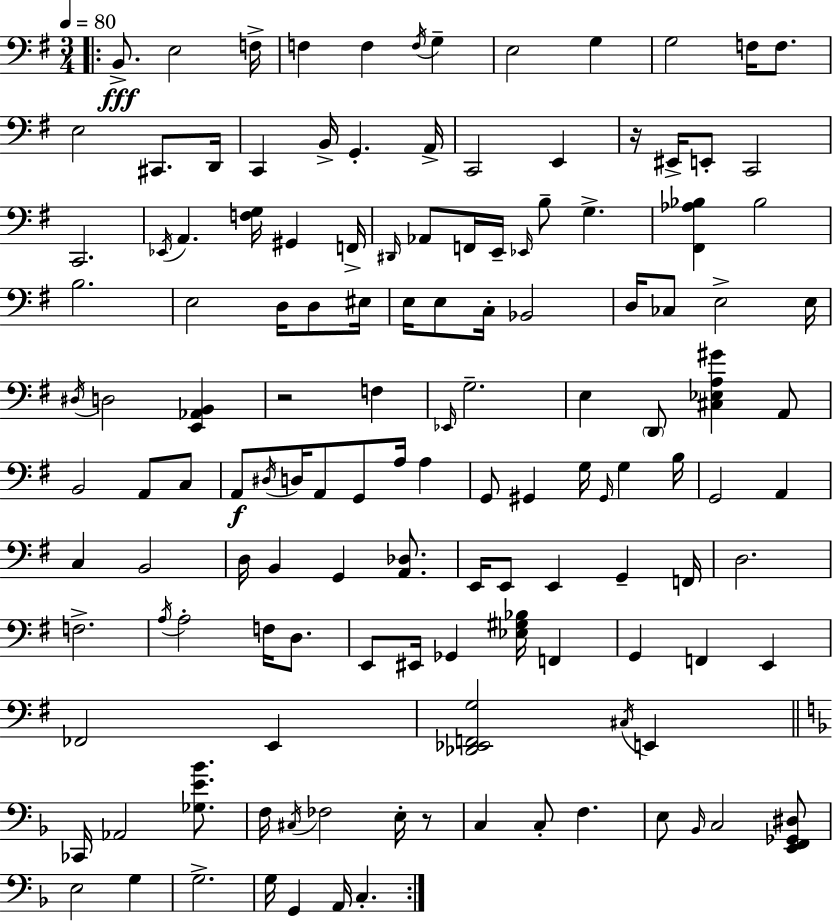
X:1
T:
M:3/4
L:1/8
Q:1/4=80
K:G clef=bass
|: !fff!!accent!B,,3/2 E,4 !accent!=F,/2 | =F,2 =F,2 {/=F,/2} !tenuto!G,2 | E,4 G,2 | G,4 =F,/2 =F,3/2 |
E,4 ^C,,3/2 D,,/2 | C,,2 !accent!B,,/2 .G,,3 !accent!A,,/2 | C,,4 E,,2 | z/2 !accent!^E,,/2 .=E,, C,,4 |
C,,6 | {/_E,,/2} A,,3 [=F,G,]/2 ^G,,2 !accent!=F,,/2 | {^D,,/2} _A,, =F,,/2 !tenuto!E,,/2 {_E,,/2} !tenuto!B, !accent!G,3 | [F,,_A,_B,]2 _B,4 |
B,6 | E,4 D,/2 D, ^E,/2 | E,/2 E, .C,/2 _B,,4 | D,/2 _C, !accent!E,4 E,/2 |
{/^D,/2} =D,4 [E,,_A,,B,,]2 | z4 =F,2 | {_E,,/2} !tenuto!G,6 | E,2 D,, [^C,_E,A,^G]2 A,, |
B,,4 A,, C, | !f!A,, {/^D,/2} =D,/2 A,, G,, A,/2 A,2 | G,, ^G,,2 =G,/2 {^G,,/2} =G,2 B,/2 | G,,4 A,,2 |
C,2 B,,4 | D,/2 B,,2 G,,2 [A,,_D,]3/2 | E,,/2 E,, E,,2 !tenuto!G,,2 =F,,/2 | D,6 |
!accent!=F,6 | {/A,/2} .A,4 =F,/2 D,3/2 | E,, ^E,,/2 _G,,2 [_E,^G,_B,]/2 =F,,2 | G,,2 =F,,2 E,,2 |
_F,,4 E,,2 | [_D,,_E,,=F,,G,]4 {/^C,/2} =E,,2 ||
K:F clef=bass
_C,,/2 _A,,4 [_G,EB]3/2 | F,/2 {/^C,/2} _F,4 .E,/2 z | C,2 .C, F,3 | E, {B,,/2} C,4 [E,,F,,_G,,^D,] |
E,4 G,2 | !accent!G,6 | G,/2 G,,2 A,,/2 .C,3 :|